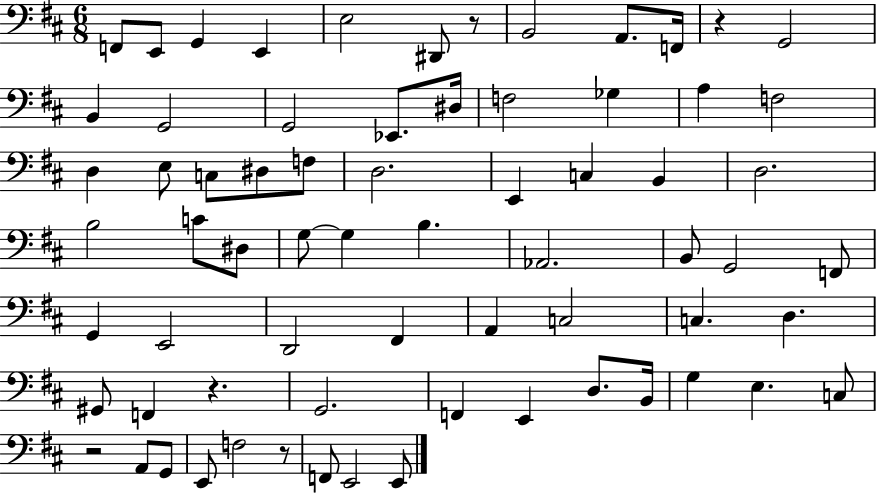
X:1
T:
M:6/8
L:1/8
K:D clef=bass
=F,, E,, G,,2 E,,2 | E,4 ^D,, z | B,,4 A,,3/2 =F,,/2 | z2 G,,4 |
B,,2 G,,4 | G,,4 _E,,3/2 ^D,/2 | =F,4 _G,2 | A,2 =F,4 |
D,2 E, =C, ^D, =F, | D,6 | E,,2 =C,2 B,,2 | D,6 |
B,4 =C ^D, | G,- G,2 B,3 | _A,,6 | B,, G,,4 =F,, |
G,,2 E,,4 | D,,4 F,,2 | A,,2 =C,4 | =C,3 D,3 |
^G,, =F,,2 z3 | G,,6 | =F,,2 E,,2 D,3/2 B,,/2 | G,2 E,3 =C, |
z4 A,, G,, | E,, =F,4 z | =F,, E,,4 E,, |]